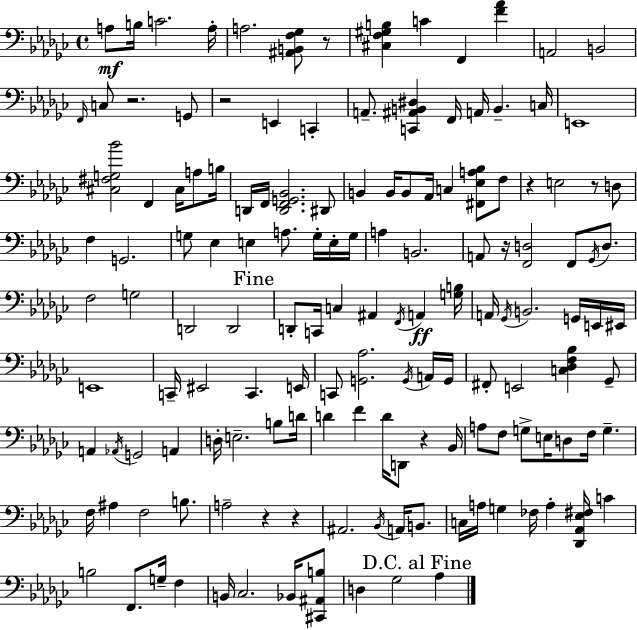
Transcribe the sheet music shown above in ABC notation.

X:1
T:
M:C
L:1/8
K:Ebm clef=bass
!mf!=A, =B,/2 =C6 .=A,/2 | =A,6 [^A,,=B,,F,G,] z | [^C,F,^G,=B,]2 =C2 F,,2 [FA]2 | =A,,4 =B,,4 |
{F,,/2} =C, z6 =G,, | z4 =E,,2 .=C,,2 | !tenuto!=A,,3/2 [=C,,^A,,=B,,^D,]2 F,,/2 =A,,/2 !tenuto!=B,,3 =C,/2 | =E,,8 |
[^C,^F,=G,B]4 =F,,2 ^C,/2 =A, =B,/2 | =D,,/2 F,,/2 [=D,,F,,=G,,B,,]6 ^D,, | =B,,2 =B,,/2 =B,, A,,/2 =C,2 [^F,,E,=A,_B,] =F, | z2 =E,4 z =D, |
F,2 =G,,6 | =G, E,2 =E,2 =A,3/2 .=G,/2 .=E,/2 =G,/2 | =A,2 =B,,6 | =A,, z/2 [F,,=D,]4 F,, {/G,,/2} =D,3/2 |
F,4 =G,4 | =D,,4 =D,,4 "^Fine"| .=D,, =C,,/2 =C,2 ^A,,2 {/F,,/2} !ff!=A,,2 [=G,=B,]/2 | =A,,/2 {/G,,/2} =B,,6 =G,,/2 =E,,/2 ^E,,/2 |
=E,,8 | !tenuto!=C,,/2 ^E,,4 =C,,3 =E,,/2 | =C,, [=G,,A,]6 {/=G,,/2} =A,,/2 =G,,/2 | .^F,, =E,,4 [=C,D,=F,B,]2 !tenuto!G,, |
=A,,2 {/_A,,/2} =G,,4 =A,,2 | .=D,/2 !tenuto!=E,6 =B, =D/2 | =D2 F2 =D/2 =D,, z2 B,,/2 | =A, F, !accent!=G, =E,/2 =D, F,/2 !tenuto!=G,3 |
F,/2 ^A,2 F,4 =B,3/2 | !tenuto!=A,4 z2 z2 | ^A,,6 {/B,,/2} =A,,/2 =B,,3/2 | =C,/2 =A,/2 =G,2 _F,/2 .=A,2 [D,,_A,,E,^F,]/2 =C2 |
=B,4 F,,3/2 !tenuto!=G,/2 F,2 | =B,,/2 C,6 _B,,/2 [^C,,^A,,=B,] | =D,2 G,4 A,2 "^D.C. al Fine"|]